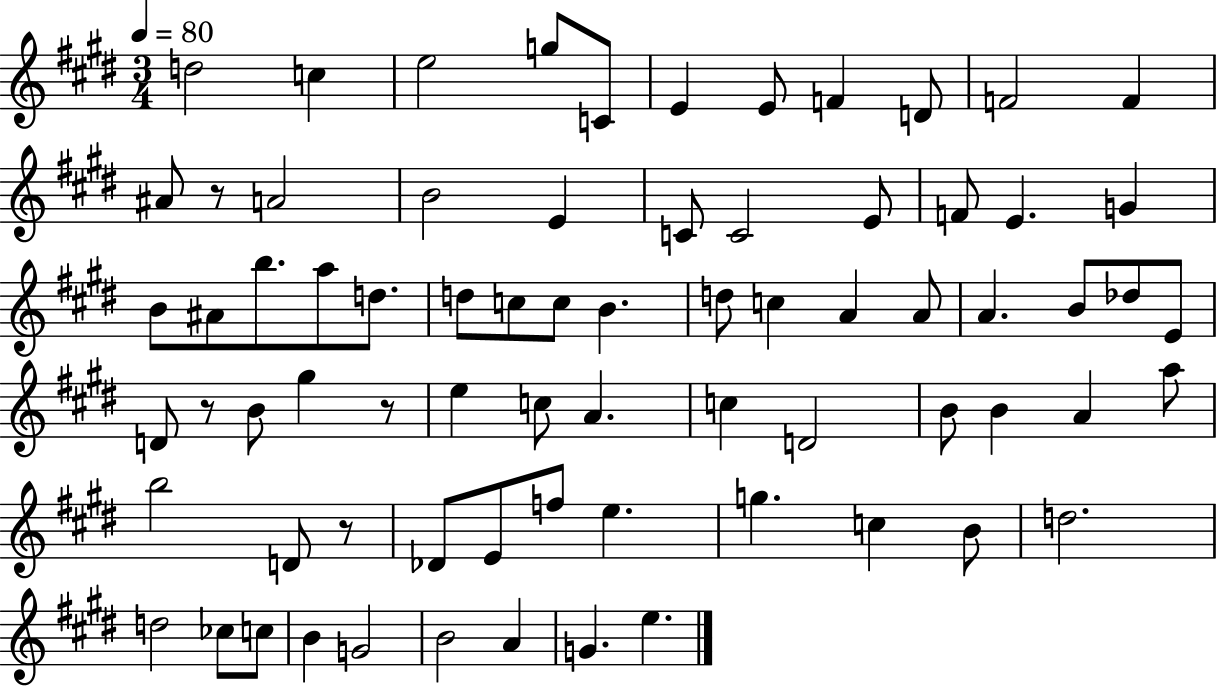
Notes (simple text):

D5/h C5/q E5/h G5/e C4/e E4/q E4/e F4/q D4/e F4/h F4/q A#4/e R/e A4/h B4/h E4/q C4/e C4/h E4/e F4/e E4/q. G4/q B4/e A#4/e B5/e. A5/e D5/e. D5/e C5/e C5/e B4/q. D5/e C5/q A4/q A4/e A4/q. B4/e Db5/e E4/e D4/e R/e B4/e G#5/q R/e E5/q C5/e A4/q. C5/q D4/h B4/e B4/q A4/q A5/e B5/h D4/e R/e Db4/e E4/e F5/e E5/q. G5/q. C5/q B4/e D5/h. D5/h Cb5/e C5/e B4/q G4/h B4/h A4/q G4/q. E5/q.